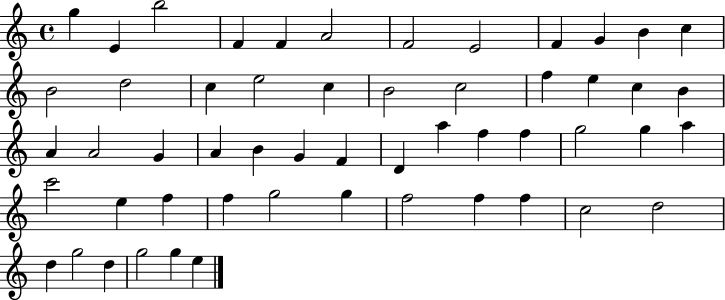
G5/q E4/q B5/h F4/q F4/q A4/h F4/h E4/h F4/q G4/q B4/q C5/q B4/h D5/h C5/q E5/h C5/q B4/h C5/h F5/q E5/q C5/q B4/q A4/q A4/h G4/q A4/q B4/q G4/q F4/q D4/q A5/q F5/q F5/q G5/h G5/q A5/q C6/h E5/q F5/q F5/q G5/h G5/q F5/h F5/q F5/q C5/h D5/h D5/q G5/h D5/q G5/h G5/q E5/q